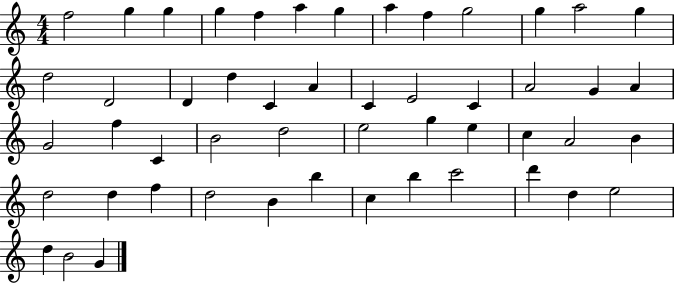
{
  \clef treble
  \numericTimeSignature
  \time 4/4
  \key c \major
  f''2 g''4 g''4 | g''4 f''4 a''4 g''4 | a''4 f''4 g''2 | g''4 a''2 g''4 | \break d''2 d'2 | d'4 d''4 c'4 a'4 | c'4 e'2 c'4 | a'2 g'4 a'4 | \break g'2 f''4 c'4 | b'2 d''2 | e''2 g''4 e''4 | c''4 a'2 b'4 | \break d''2 d''4 f''4 | d''2 b'4 b''4 | c''4 b''4 c'''2 | d'''4 d''4 e''2 | \break d''4 b'2 g'4 | \bar "|."
}